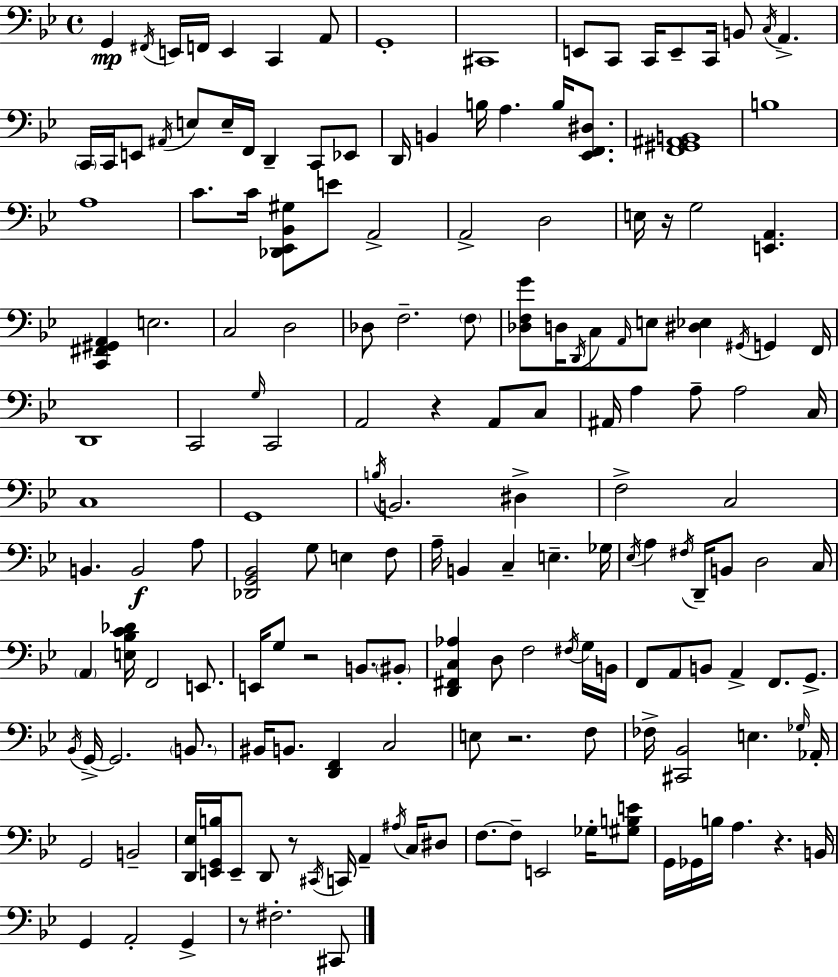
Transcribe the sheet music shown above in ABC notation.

X:1
T:
M:C
L:1/8
K:Bb clef=bass
!mp!G,,2 {/^F,,/2} =E,,/2 =F,,/2 =E,,2 C,,2 A,, | .G,,8 | ^C,,8 | =E,, C,, C,,/2 !tenuto!=E,, C,,/2 =B,, {/C,/2} !accent!A,,3 |
C,,/2 C,,/2 =E,, {/^A,,/2} =E, !tenuto!=E,/2 F,,/2 !tenuto!D,,2 C,, _E,, | D,,/2 =B,,2 =B,/2 A,3 =B,/2 [E,,F,,^D,]3/2 | [F,,^G,,^A,,=B,,]8 | =B,8 |
A,8 | C3/2 C/2 [_D,,E,,B,,^G,] =E !accent!A,,4 | !accent!A,,4 D,4 | =E,/2 z/2 G,4 [=E,,A,,]3 |
[C,,^F,,^G,,A,,]2 =E,6 | C,4 D,4 | _D, !tenuto!F,6 F, | [_D,F,G] =D,/2 {/=D,,/2} C, {A,,/2} =E, [^D,_E,]2 {/^G,,/2} =G,,2 F,,/2 |
D,,8 | C,,4 {G,/2} C,,4 | A,,4 z2 A,, C, | ^A,,/2 =A,2 !tenuto!=A, =A,4 C,/2 |
C,8 | G,,8 | {/=B,/2} =B,,6 !accent!^D,2 | !accent!F,4 C,4 |
=B,,3 !f!=B,,4 A, | [_D,,G,,B,,]4 G, =E,2 F, | !tenuto!A,/2 =B,,2 !tenuto!C,2 !tenuto!=E,3 _G,/2 | {/E,/2} A,2 {/^F,/2} !tenuto!D,,/2 =B,, D,4 C,/2 |
A,,2 [=E,B,C_D]/2 F,,4 =E,,3/2 | =E,,/2 G, z4 =B,,3/2 .^B,, | [D,,^F,,C,_A,]2 D, =F,4 {/^F,/2} G,/2 =B,,/2 | F,, A,, =B,, !accent!A,,2 F,,3/2 !accent!G,,3/2 |
{/B,,/2} !accent!G,,/2- G,,6 =B,,3/2 | ^B,,/2 =B,,3/2 [D,,F,,]2 C,4 | =E, z6 F, | !accent!_F,/2 [^C,,B,,]4 =E,3 {_G,/2} ._A,,/2 |
G,,4 !tenuto!=B,,4 | [D,,E,]/2 [=E,,G,,=B,]/2 !tenuto!=E,, D,, z {/^C,,/2} =C,,/2 !tenuto!A,,2 {/^A,/2} =C,/2 ^D, | F,3/2- !tenuto!F, =E,,4 ._G,/2 [^G,=B,=E] | G,,/2 _G,,/2 =B,/2 A,3 z3 =B,,/2 |
G,,2 .A,,4 !accent!G,,2 | z .^F,6 ^C,, |]